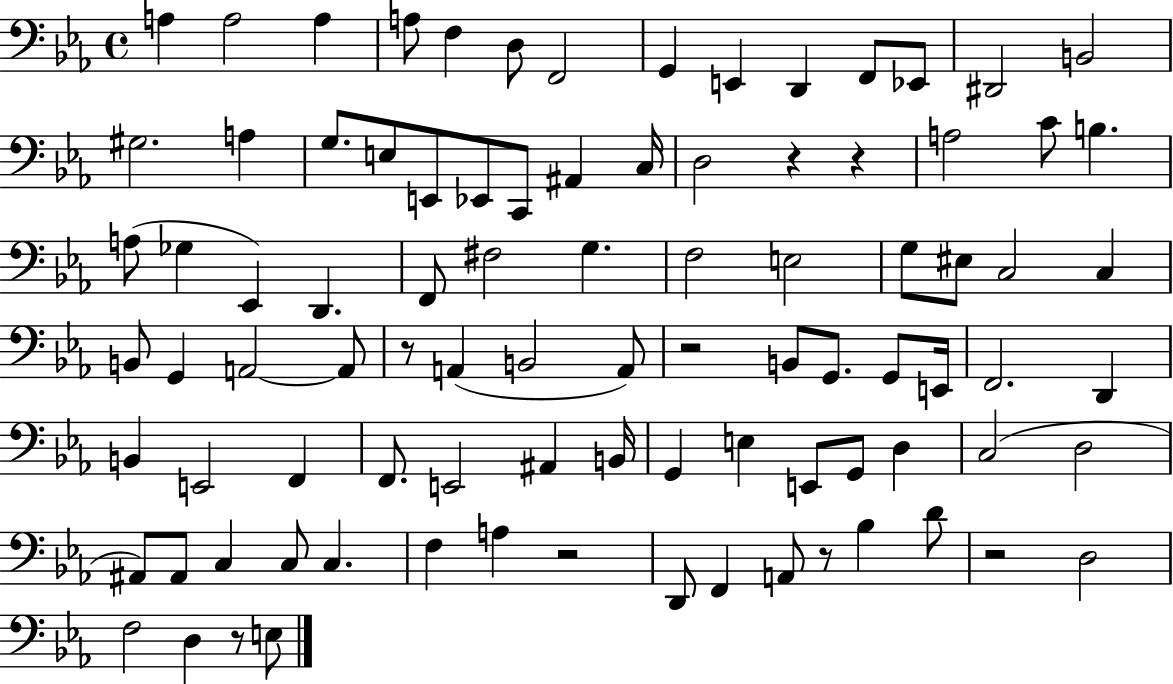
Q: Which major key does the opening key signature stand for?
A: Eb major